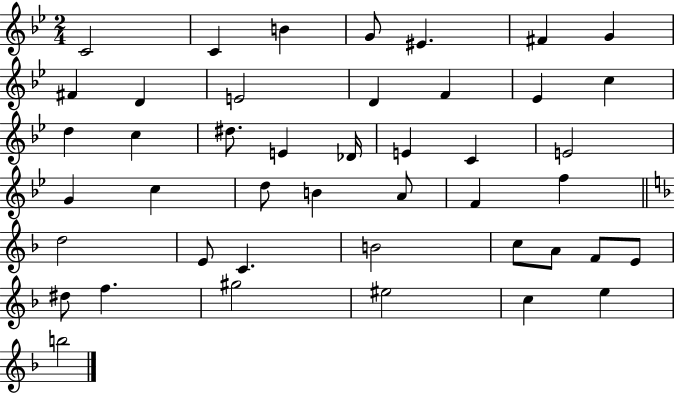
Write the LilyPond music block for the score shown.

{
  \clef treble
  \numericTimeSignature
  \time 2/4
  \key bes \major
  c'2 | c'4 b'4 | g'8 eis'4. | fis'4 g'4 | \break fis'4 d'4 | e'2 | d'4 f'4 | ees'4 c''4 | \break d''4 c''4 | dis''8. e'4 des'16 | e'4 c'4 | e'2 | \break g'4 c''4 | d''8 b'4 a'8 | f'4 f''4 | \bar "||" \break \key f \major d''2 | e'8 c'4. | b'2 | c''8 a'8 f'8 e'8 | \break dis''8 f''4. | gis''2 | eis''2 | c''4 e''4 | \break b''2 | \bar "|."
}